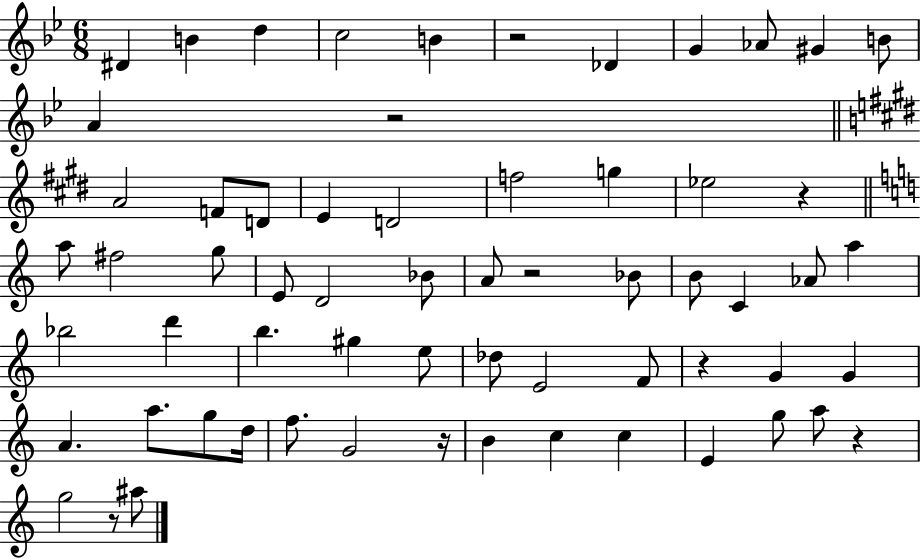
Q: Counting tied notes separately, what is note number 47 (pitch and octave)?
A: G4